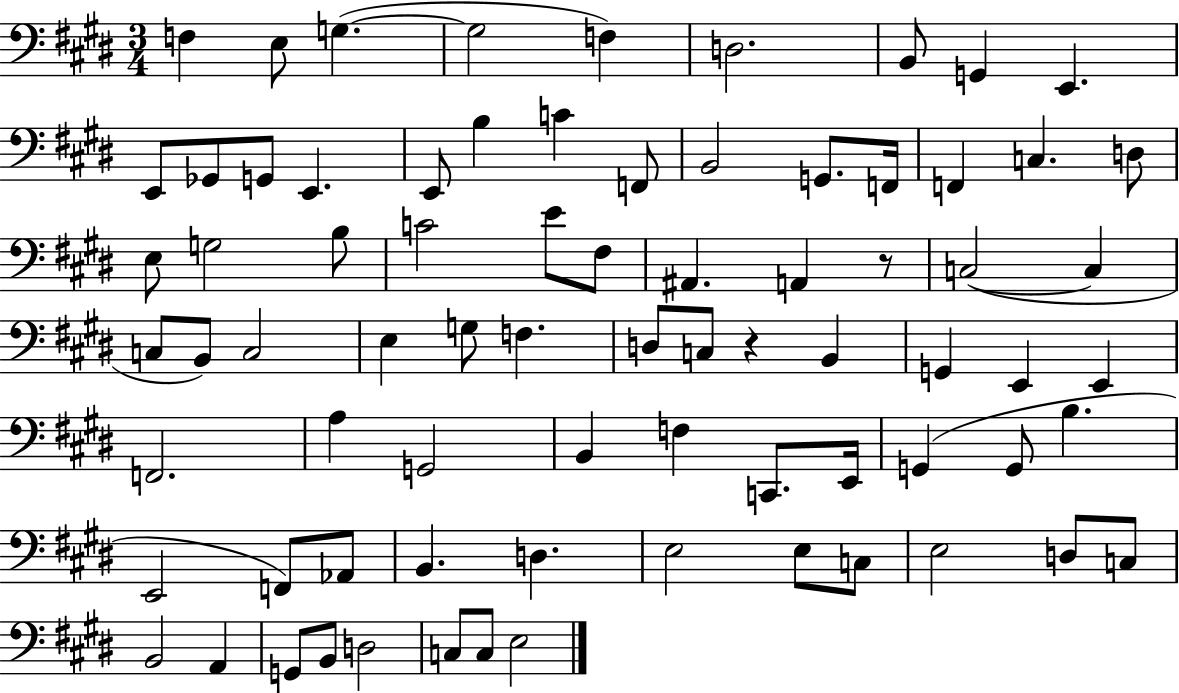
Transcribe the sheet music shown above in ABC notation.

X:1
T:
M:3/4
L:1/8
K:E clef=bass
=F,2 E, (=G,3- | =G,4 =F,2) | =D,6 | B,, =G,,2 E,,3 |
E,, _G,, =G,, E,,3 | E,, B,2 =C2 =F,, | B,,4 =G,,3/2 =F,,/2 | =F,,2 =C,3 =D, |
E, =G,4 B, | =C4 E F, | ^A,,3 =A,,2 z | (=C,4- =C,2 |
=C, B,,) =C,4 | E,2 =G, =F,3 | =D, =C, z2 B,,2 | =G,,2 E,,2 E,,2 |
=F,,6 | A,2 =G,,4 | B,,2 =F,2 =C,,3/2 E,,/2 | (=G,,2 =G,, B,3 |
E,,4 =F,,) _A,, | B,,3 =D,3 | E,4 E, =C, | E,4 =D, =C, |
B,,4 A,,2 | =G,, B,, =D,4 | =C, =C, E,4 |]